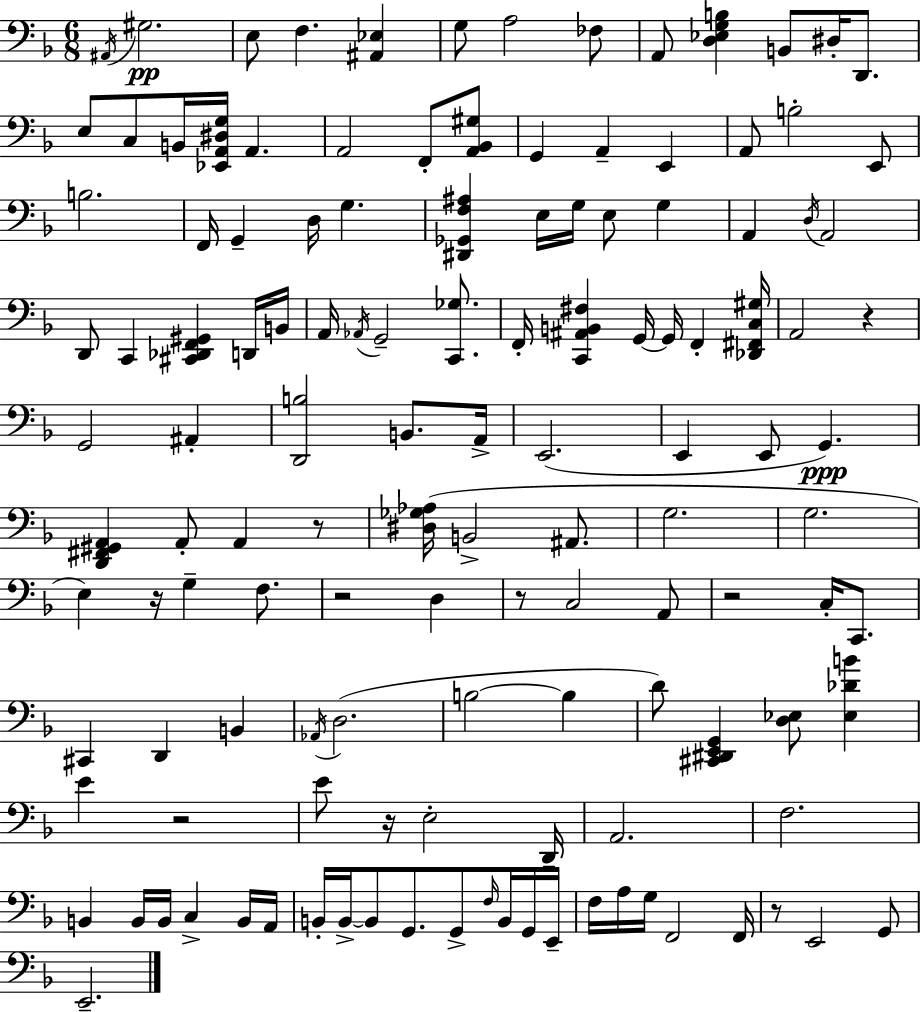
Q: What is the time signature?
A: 6/8